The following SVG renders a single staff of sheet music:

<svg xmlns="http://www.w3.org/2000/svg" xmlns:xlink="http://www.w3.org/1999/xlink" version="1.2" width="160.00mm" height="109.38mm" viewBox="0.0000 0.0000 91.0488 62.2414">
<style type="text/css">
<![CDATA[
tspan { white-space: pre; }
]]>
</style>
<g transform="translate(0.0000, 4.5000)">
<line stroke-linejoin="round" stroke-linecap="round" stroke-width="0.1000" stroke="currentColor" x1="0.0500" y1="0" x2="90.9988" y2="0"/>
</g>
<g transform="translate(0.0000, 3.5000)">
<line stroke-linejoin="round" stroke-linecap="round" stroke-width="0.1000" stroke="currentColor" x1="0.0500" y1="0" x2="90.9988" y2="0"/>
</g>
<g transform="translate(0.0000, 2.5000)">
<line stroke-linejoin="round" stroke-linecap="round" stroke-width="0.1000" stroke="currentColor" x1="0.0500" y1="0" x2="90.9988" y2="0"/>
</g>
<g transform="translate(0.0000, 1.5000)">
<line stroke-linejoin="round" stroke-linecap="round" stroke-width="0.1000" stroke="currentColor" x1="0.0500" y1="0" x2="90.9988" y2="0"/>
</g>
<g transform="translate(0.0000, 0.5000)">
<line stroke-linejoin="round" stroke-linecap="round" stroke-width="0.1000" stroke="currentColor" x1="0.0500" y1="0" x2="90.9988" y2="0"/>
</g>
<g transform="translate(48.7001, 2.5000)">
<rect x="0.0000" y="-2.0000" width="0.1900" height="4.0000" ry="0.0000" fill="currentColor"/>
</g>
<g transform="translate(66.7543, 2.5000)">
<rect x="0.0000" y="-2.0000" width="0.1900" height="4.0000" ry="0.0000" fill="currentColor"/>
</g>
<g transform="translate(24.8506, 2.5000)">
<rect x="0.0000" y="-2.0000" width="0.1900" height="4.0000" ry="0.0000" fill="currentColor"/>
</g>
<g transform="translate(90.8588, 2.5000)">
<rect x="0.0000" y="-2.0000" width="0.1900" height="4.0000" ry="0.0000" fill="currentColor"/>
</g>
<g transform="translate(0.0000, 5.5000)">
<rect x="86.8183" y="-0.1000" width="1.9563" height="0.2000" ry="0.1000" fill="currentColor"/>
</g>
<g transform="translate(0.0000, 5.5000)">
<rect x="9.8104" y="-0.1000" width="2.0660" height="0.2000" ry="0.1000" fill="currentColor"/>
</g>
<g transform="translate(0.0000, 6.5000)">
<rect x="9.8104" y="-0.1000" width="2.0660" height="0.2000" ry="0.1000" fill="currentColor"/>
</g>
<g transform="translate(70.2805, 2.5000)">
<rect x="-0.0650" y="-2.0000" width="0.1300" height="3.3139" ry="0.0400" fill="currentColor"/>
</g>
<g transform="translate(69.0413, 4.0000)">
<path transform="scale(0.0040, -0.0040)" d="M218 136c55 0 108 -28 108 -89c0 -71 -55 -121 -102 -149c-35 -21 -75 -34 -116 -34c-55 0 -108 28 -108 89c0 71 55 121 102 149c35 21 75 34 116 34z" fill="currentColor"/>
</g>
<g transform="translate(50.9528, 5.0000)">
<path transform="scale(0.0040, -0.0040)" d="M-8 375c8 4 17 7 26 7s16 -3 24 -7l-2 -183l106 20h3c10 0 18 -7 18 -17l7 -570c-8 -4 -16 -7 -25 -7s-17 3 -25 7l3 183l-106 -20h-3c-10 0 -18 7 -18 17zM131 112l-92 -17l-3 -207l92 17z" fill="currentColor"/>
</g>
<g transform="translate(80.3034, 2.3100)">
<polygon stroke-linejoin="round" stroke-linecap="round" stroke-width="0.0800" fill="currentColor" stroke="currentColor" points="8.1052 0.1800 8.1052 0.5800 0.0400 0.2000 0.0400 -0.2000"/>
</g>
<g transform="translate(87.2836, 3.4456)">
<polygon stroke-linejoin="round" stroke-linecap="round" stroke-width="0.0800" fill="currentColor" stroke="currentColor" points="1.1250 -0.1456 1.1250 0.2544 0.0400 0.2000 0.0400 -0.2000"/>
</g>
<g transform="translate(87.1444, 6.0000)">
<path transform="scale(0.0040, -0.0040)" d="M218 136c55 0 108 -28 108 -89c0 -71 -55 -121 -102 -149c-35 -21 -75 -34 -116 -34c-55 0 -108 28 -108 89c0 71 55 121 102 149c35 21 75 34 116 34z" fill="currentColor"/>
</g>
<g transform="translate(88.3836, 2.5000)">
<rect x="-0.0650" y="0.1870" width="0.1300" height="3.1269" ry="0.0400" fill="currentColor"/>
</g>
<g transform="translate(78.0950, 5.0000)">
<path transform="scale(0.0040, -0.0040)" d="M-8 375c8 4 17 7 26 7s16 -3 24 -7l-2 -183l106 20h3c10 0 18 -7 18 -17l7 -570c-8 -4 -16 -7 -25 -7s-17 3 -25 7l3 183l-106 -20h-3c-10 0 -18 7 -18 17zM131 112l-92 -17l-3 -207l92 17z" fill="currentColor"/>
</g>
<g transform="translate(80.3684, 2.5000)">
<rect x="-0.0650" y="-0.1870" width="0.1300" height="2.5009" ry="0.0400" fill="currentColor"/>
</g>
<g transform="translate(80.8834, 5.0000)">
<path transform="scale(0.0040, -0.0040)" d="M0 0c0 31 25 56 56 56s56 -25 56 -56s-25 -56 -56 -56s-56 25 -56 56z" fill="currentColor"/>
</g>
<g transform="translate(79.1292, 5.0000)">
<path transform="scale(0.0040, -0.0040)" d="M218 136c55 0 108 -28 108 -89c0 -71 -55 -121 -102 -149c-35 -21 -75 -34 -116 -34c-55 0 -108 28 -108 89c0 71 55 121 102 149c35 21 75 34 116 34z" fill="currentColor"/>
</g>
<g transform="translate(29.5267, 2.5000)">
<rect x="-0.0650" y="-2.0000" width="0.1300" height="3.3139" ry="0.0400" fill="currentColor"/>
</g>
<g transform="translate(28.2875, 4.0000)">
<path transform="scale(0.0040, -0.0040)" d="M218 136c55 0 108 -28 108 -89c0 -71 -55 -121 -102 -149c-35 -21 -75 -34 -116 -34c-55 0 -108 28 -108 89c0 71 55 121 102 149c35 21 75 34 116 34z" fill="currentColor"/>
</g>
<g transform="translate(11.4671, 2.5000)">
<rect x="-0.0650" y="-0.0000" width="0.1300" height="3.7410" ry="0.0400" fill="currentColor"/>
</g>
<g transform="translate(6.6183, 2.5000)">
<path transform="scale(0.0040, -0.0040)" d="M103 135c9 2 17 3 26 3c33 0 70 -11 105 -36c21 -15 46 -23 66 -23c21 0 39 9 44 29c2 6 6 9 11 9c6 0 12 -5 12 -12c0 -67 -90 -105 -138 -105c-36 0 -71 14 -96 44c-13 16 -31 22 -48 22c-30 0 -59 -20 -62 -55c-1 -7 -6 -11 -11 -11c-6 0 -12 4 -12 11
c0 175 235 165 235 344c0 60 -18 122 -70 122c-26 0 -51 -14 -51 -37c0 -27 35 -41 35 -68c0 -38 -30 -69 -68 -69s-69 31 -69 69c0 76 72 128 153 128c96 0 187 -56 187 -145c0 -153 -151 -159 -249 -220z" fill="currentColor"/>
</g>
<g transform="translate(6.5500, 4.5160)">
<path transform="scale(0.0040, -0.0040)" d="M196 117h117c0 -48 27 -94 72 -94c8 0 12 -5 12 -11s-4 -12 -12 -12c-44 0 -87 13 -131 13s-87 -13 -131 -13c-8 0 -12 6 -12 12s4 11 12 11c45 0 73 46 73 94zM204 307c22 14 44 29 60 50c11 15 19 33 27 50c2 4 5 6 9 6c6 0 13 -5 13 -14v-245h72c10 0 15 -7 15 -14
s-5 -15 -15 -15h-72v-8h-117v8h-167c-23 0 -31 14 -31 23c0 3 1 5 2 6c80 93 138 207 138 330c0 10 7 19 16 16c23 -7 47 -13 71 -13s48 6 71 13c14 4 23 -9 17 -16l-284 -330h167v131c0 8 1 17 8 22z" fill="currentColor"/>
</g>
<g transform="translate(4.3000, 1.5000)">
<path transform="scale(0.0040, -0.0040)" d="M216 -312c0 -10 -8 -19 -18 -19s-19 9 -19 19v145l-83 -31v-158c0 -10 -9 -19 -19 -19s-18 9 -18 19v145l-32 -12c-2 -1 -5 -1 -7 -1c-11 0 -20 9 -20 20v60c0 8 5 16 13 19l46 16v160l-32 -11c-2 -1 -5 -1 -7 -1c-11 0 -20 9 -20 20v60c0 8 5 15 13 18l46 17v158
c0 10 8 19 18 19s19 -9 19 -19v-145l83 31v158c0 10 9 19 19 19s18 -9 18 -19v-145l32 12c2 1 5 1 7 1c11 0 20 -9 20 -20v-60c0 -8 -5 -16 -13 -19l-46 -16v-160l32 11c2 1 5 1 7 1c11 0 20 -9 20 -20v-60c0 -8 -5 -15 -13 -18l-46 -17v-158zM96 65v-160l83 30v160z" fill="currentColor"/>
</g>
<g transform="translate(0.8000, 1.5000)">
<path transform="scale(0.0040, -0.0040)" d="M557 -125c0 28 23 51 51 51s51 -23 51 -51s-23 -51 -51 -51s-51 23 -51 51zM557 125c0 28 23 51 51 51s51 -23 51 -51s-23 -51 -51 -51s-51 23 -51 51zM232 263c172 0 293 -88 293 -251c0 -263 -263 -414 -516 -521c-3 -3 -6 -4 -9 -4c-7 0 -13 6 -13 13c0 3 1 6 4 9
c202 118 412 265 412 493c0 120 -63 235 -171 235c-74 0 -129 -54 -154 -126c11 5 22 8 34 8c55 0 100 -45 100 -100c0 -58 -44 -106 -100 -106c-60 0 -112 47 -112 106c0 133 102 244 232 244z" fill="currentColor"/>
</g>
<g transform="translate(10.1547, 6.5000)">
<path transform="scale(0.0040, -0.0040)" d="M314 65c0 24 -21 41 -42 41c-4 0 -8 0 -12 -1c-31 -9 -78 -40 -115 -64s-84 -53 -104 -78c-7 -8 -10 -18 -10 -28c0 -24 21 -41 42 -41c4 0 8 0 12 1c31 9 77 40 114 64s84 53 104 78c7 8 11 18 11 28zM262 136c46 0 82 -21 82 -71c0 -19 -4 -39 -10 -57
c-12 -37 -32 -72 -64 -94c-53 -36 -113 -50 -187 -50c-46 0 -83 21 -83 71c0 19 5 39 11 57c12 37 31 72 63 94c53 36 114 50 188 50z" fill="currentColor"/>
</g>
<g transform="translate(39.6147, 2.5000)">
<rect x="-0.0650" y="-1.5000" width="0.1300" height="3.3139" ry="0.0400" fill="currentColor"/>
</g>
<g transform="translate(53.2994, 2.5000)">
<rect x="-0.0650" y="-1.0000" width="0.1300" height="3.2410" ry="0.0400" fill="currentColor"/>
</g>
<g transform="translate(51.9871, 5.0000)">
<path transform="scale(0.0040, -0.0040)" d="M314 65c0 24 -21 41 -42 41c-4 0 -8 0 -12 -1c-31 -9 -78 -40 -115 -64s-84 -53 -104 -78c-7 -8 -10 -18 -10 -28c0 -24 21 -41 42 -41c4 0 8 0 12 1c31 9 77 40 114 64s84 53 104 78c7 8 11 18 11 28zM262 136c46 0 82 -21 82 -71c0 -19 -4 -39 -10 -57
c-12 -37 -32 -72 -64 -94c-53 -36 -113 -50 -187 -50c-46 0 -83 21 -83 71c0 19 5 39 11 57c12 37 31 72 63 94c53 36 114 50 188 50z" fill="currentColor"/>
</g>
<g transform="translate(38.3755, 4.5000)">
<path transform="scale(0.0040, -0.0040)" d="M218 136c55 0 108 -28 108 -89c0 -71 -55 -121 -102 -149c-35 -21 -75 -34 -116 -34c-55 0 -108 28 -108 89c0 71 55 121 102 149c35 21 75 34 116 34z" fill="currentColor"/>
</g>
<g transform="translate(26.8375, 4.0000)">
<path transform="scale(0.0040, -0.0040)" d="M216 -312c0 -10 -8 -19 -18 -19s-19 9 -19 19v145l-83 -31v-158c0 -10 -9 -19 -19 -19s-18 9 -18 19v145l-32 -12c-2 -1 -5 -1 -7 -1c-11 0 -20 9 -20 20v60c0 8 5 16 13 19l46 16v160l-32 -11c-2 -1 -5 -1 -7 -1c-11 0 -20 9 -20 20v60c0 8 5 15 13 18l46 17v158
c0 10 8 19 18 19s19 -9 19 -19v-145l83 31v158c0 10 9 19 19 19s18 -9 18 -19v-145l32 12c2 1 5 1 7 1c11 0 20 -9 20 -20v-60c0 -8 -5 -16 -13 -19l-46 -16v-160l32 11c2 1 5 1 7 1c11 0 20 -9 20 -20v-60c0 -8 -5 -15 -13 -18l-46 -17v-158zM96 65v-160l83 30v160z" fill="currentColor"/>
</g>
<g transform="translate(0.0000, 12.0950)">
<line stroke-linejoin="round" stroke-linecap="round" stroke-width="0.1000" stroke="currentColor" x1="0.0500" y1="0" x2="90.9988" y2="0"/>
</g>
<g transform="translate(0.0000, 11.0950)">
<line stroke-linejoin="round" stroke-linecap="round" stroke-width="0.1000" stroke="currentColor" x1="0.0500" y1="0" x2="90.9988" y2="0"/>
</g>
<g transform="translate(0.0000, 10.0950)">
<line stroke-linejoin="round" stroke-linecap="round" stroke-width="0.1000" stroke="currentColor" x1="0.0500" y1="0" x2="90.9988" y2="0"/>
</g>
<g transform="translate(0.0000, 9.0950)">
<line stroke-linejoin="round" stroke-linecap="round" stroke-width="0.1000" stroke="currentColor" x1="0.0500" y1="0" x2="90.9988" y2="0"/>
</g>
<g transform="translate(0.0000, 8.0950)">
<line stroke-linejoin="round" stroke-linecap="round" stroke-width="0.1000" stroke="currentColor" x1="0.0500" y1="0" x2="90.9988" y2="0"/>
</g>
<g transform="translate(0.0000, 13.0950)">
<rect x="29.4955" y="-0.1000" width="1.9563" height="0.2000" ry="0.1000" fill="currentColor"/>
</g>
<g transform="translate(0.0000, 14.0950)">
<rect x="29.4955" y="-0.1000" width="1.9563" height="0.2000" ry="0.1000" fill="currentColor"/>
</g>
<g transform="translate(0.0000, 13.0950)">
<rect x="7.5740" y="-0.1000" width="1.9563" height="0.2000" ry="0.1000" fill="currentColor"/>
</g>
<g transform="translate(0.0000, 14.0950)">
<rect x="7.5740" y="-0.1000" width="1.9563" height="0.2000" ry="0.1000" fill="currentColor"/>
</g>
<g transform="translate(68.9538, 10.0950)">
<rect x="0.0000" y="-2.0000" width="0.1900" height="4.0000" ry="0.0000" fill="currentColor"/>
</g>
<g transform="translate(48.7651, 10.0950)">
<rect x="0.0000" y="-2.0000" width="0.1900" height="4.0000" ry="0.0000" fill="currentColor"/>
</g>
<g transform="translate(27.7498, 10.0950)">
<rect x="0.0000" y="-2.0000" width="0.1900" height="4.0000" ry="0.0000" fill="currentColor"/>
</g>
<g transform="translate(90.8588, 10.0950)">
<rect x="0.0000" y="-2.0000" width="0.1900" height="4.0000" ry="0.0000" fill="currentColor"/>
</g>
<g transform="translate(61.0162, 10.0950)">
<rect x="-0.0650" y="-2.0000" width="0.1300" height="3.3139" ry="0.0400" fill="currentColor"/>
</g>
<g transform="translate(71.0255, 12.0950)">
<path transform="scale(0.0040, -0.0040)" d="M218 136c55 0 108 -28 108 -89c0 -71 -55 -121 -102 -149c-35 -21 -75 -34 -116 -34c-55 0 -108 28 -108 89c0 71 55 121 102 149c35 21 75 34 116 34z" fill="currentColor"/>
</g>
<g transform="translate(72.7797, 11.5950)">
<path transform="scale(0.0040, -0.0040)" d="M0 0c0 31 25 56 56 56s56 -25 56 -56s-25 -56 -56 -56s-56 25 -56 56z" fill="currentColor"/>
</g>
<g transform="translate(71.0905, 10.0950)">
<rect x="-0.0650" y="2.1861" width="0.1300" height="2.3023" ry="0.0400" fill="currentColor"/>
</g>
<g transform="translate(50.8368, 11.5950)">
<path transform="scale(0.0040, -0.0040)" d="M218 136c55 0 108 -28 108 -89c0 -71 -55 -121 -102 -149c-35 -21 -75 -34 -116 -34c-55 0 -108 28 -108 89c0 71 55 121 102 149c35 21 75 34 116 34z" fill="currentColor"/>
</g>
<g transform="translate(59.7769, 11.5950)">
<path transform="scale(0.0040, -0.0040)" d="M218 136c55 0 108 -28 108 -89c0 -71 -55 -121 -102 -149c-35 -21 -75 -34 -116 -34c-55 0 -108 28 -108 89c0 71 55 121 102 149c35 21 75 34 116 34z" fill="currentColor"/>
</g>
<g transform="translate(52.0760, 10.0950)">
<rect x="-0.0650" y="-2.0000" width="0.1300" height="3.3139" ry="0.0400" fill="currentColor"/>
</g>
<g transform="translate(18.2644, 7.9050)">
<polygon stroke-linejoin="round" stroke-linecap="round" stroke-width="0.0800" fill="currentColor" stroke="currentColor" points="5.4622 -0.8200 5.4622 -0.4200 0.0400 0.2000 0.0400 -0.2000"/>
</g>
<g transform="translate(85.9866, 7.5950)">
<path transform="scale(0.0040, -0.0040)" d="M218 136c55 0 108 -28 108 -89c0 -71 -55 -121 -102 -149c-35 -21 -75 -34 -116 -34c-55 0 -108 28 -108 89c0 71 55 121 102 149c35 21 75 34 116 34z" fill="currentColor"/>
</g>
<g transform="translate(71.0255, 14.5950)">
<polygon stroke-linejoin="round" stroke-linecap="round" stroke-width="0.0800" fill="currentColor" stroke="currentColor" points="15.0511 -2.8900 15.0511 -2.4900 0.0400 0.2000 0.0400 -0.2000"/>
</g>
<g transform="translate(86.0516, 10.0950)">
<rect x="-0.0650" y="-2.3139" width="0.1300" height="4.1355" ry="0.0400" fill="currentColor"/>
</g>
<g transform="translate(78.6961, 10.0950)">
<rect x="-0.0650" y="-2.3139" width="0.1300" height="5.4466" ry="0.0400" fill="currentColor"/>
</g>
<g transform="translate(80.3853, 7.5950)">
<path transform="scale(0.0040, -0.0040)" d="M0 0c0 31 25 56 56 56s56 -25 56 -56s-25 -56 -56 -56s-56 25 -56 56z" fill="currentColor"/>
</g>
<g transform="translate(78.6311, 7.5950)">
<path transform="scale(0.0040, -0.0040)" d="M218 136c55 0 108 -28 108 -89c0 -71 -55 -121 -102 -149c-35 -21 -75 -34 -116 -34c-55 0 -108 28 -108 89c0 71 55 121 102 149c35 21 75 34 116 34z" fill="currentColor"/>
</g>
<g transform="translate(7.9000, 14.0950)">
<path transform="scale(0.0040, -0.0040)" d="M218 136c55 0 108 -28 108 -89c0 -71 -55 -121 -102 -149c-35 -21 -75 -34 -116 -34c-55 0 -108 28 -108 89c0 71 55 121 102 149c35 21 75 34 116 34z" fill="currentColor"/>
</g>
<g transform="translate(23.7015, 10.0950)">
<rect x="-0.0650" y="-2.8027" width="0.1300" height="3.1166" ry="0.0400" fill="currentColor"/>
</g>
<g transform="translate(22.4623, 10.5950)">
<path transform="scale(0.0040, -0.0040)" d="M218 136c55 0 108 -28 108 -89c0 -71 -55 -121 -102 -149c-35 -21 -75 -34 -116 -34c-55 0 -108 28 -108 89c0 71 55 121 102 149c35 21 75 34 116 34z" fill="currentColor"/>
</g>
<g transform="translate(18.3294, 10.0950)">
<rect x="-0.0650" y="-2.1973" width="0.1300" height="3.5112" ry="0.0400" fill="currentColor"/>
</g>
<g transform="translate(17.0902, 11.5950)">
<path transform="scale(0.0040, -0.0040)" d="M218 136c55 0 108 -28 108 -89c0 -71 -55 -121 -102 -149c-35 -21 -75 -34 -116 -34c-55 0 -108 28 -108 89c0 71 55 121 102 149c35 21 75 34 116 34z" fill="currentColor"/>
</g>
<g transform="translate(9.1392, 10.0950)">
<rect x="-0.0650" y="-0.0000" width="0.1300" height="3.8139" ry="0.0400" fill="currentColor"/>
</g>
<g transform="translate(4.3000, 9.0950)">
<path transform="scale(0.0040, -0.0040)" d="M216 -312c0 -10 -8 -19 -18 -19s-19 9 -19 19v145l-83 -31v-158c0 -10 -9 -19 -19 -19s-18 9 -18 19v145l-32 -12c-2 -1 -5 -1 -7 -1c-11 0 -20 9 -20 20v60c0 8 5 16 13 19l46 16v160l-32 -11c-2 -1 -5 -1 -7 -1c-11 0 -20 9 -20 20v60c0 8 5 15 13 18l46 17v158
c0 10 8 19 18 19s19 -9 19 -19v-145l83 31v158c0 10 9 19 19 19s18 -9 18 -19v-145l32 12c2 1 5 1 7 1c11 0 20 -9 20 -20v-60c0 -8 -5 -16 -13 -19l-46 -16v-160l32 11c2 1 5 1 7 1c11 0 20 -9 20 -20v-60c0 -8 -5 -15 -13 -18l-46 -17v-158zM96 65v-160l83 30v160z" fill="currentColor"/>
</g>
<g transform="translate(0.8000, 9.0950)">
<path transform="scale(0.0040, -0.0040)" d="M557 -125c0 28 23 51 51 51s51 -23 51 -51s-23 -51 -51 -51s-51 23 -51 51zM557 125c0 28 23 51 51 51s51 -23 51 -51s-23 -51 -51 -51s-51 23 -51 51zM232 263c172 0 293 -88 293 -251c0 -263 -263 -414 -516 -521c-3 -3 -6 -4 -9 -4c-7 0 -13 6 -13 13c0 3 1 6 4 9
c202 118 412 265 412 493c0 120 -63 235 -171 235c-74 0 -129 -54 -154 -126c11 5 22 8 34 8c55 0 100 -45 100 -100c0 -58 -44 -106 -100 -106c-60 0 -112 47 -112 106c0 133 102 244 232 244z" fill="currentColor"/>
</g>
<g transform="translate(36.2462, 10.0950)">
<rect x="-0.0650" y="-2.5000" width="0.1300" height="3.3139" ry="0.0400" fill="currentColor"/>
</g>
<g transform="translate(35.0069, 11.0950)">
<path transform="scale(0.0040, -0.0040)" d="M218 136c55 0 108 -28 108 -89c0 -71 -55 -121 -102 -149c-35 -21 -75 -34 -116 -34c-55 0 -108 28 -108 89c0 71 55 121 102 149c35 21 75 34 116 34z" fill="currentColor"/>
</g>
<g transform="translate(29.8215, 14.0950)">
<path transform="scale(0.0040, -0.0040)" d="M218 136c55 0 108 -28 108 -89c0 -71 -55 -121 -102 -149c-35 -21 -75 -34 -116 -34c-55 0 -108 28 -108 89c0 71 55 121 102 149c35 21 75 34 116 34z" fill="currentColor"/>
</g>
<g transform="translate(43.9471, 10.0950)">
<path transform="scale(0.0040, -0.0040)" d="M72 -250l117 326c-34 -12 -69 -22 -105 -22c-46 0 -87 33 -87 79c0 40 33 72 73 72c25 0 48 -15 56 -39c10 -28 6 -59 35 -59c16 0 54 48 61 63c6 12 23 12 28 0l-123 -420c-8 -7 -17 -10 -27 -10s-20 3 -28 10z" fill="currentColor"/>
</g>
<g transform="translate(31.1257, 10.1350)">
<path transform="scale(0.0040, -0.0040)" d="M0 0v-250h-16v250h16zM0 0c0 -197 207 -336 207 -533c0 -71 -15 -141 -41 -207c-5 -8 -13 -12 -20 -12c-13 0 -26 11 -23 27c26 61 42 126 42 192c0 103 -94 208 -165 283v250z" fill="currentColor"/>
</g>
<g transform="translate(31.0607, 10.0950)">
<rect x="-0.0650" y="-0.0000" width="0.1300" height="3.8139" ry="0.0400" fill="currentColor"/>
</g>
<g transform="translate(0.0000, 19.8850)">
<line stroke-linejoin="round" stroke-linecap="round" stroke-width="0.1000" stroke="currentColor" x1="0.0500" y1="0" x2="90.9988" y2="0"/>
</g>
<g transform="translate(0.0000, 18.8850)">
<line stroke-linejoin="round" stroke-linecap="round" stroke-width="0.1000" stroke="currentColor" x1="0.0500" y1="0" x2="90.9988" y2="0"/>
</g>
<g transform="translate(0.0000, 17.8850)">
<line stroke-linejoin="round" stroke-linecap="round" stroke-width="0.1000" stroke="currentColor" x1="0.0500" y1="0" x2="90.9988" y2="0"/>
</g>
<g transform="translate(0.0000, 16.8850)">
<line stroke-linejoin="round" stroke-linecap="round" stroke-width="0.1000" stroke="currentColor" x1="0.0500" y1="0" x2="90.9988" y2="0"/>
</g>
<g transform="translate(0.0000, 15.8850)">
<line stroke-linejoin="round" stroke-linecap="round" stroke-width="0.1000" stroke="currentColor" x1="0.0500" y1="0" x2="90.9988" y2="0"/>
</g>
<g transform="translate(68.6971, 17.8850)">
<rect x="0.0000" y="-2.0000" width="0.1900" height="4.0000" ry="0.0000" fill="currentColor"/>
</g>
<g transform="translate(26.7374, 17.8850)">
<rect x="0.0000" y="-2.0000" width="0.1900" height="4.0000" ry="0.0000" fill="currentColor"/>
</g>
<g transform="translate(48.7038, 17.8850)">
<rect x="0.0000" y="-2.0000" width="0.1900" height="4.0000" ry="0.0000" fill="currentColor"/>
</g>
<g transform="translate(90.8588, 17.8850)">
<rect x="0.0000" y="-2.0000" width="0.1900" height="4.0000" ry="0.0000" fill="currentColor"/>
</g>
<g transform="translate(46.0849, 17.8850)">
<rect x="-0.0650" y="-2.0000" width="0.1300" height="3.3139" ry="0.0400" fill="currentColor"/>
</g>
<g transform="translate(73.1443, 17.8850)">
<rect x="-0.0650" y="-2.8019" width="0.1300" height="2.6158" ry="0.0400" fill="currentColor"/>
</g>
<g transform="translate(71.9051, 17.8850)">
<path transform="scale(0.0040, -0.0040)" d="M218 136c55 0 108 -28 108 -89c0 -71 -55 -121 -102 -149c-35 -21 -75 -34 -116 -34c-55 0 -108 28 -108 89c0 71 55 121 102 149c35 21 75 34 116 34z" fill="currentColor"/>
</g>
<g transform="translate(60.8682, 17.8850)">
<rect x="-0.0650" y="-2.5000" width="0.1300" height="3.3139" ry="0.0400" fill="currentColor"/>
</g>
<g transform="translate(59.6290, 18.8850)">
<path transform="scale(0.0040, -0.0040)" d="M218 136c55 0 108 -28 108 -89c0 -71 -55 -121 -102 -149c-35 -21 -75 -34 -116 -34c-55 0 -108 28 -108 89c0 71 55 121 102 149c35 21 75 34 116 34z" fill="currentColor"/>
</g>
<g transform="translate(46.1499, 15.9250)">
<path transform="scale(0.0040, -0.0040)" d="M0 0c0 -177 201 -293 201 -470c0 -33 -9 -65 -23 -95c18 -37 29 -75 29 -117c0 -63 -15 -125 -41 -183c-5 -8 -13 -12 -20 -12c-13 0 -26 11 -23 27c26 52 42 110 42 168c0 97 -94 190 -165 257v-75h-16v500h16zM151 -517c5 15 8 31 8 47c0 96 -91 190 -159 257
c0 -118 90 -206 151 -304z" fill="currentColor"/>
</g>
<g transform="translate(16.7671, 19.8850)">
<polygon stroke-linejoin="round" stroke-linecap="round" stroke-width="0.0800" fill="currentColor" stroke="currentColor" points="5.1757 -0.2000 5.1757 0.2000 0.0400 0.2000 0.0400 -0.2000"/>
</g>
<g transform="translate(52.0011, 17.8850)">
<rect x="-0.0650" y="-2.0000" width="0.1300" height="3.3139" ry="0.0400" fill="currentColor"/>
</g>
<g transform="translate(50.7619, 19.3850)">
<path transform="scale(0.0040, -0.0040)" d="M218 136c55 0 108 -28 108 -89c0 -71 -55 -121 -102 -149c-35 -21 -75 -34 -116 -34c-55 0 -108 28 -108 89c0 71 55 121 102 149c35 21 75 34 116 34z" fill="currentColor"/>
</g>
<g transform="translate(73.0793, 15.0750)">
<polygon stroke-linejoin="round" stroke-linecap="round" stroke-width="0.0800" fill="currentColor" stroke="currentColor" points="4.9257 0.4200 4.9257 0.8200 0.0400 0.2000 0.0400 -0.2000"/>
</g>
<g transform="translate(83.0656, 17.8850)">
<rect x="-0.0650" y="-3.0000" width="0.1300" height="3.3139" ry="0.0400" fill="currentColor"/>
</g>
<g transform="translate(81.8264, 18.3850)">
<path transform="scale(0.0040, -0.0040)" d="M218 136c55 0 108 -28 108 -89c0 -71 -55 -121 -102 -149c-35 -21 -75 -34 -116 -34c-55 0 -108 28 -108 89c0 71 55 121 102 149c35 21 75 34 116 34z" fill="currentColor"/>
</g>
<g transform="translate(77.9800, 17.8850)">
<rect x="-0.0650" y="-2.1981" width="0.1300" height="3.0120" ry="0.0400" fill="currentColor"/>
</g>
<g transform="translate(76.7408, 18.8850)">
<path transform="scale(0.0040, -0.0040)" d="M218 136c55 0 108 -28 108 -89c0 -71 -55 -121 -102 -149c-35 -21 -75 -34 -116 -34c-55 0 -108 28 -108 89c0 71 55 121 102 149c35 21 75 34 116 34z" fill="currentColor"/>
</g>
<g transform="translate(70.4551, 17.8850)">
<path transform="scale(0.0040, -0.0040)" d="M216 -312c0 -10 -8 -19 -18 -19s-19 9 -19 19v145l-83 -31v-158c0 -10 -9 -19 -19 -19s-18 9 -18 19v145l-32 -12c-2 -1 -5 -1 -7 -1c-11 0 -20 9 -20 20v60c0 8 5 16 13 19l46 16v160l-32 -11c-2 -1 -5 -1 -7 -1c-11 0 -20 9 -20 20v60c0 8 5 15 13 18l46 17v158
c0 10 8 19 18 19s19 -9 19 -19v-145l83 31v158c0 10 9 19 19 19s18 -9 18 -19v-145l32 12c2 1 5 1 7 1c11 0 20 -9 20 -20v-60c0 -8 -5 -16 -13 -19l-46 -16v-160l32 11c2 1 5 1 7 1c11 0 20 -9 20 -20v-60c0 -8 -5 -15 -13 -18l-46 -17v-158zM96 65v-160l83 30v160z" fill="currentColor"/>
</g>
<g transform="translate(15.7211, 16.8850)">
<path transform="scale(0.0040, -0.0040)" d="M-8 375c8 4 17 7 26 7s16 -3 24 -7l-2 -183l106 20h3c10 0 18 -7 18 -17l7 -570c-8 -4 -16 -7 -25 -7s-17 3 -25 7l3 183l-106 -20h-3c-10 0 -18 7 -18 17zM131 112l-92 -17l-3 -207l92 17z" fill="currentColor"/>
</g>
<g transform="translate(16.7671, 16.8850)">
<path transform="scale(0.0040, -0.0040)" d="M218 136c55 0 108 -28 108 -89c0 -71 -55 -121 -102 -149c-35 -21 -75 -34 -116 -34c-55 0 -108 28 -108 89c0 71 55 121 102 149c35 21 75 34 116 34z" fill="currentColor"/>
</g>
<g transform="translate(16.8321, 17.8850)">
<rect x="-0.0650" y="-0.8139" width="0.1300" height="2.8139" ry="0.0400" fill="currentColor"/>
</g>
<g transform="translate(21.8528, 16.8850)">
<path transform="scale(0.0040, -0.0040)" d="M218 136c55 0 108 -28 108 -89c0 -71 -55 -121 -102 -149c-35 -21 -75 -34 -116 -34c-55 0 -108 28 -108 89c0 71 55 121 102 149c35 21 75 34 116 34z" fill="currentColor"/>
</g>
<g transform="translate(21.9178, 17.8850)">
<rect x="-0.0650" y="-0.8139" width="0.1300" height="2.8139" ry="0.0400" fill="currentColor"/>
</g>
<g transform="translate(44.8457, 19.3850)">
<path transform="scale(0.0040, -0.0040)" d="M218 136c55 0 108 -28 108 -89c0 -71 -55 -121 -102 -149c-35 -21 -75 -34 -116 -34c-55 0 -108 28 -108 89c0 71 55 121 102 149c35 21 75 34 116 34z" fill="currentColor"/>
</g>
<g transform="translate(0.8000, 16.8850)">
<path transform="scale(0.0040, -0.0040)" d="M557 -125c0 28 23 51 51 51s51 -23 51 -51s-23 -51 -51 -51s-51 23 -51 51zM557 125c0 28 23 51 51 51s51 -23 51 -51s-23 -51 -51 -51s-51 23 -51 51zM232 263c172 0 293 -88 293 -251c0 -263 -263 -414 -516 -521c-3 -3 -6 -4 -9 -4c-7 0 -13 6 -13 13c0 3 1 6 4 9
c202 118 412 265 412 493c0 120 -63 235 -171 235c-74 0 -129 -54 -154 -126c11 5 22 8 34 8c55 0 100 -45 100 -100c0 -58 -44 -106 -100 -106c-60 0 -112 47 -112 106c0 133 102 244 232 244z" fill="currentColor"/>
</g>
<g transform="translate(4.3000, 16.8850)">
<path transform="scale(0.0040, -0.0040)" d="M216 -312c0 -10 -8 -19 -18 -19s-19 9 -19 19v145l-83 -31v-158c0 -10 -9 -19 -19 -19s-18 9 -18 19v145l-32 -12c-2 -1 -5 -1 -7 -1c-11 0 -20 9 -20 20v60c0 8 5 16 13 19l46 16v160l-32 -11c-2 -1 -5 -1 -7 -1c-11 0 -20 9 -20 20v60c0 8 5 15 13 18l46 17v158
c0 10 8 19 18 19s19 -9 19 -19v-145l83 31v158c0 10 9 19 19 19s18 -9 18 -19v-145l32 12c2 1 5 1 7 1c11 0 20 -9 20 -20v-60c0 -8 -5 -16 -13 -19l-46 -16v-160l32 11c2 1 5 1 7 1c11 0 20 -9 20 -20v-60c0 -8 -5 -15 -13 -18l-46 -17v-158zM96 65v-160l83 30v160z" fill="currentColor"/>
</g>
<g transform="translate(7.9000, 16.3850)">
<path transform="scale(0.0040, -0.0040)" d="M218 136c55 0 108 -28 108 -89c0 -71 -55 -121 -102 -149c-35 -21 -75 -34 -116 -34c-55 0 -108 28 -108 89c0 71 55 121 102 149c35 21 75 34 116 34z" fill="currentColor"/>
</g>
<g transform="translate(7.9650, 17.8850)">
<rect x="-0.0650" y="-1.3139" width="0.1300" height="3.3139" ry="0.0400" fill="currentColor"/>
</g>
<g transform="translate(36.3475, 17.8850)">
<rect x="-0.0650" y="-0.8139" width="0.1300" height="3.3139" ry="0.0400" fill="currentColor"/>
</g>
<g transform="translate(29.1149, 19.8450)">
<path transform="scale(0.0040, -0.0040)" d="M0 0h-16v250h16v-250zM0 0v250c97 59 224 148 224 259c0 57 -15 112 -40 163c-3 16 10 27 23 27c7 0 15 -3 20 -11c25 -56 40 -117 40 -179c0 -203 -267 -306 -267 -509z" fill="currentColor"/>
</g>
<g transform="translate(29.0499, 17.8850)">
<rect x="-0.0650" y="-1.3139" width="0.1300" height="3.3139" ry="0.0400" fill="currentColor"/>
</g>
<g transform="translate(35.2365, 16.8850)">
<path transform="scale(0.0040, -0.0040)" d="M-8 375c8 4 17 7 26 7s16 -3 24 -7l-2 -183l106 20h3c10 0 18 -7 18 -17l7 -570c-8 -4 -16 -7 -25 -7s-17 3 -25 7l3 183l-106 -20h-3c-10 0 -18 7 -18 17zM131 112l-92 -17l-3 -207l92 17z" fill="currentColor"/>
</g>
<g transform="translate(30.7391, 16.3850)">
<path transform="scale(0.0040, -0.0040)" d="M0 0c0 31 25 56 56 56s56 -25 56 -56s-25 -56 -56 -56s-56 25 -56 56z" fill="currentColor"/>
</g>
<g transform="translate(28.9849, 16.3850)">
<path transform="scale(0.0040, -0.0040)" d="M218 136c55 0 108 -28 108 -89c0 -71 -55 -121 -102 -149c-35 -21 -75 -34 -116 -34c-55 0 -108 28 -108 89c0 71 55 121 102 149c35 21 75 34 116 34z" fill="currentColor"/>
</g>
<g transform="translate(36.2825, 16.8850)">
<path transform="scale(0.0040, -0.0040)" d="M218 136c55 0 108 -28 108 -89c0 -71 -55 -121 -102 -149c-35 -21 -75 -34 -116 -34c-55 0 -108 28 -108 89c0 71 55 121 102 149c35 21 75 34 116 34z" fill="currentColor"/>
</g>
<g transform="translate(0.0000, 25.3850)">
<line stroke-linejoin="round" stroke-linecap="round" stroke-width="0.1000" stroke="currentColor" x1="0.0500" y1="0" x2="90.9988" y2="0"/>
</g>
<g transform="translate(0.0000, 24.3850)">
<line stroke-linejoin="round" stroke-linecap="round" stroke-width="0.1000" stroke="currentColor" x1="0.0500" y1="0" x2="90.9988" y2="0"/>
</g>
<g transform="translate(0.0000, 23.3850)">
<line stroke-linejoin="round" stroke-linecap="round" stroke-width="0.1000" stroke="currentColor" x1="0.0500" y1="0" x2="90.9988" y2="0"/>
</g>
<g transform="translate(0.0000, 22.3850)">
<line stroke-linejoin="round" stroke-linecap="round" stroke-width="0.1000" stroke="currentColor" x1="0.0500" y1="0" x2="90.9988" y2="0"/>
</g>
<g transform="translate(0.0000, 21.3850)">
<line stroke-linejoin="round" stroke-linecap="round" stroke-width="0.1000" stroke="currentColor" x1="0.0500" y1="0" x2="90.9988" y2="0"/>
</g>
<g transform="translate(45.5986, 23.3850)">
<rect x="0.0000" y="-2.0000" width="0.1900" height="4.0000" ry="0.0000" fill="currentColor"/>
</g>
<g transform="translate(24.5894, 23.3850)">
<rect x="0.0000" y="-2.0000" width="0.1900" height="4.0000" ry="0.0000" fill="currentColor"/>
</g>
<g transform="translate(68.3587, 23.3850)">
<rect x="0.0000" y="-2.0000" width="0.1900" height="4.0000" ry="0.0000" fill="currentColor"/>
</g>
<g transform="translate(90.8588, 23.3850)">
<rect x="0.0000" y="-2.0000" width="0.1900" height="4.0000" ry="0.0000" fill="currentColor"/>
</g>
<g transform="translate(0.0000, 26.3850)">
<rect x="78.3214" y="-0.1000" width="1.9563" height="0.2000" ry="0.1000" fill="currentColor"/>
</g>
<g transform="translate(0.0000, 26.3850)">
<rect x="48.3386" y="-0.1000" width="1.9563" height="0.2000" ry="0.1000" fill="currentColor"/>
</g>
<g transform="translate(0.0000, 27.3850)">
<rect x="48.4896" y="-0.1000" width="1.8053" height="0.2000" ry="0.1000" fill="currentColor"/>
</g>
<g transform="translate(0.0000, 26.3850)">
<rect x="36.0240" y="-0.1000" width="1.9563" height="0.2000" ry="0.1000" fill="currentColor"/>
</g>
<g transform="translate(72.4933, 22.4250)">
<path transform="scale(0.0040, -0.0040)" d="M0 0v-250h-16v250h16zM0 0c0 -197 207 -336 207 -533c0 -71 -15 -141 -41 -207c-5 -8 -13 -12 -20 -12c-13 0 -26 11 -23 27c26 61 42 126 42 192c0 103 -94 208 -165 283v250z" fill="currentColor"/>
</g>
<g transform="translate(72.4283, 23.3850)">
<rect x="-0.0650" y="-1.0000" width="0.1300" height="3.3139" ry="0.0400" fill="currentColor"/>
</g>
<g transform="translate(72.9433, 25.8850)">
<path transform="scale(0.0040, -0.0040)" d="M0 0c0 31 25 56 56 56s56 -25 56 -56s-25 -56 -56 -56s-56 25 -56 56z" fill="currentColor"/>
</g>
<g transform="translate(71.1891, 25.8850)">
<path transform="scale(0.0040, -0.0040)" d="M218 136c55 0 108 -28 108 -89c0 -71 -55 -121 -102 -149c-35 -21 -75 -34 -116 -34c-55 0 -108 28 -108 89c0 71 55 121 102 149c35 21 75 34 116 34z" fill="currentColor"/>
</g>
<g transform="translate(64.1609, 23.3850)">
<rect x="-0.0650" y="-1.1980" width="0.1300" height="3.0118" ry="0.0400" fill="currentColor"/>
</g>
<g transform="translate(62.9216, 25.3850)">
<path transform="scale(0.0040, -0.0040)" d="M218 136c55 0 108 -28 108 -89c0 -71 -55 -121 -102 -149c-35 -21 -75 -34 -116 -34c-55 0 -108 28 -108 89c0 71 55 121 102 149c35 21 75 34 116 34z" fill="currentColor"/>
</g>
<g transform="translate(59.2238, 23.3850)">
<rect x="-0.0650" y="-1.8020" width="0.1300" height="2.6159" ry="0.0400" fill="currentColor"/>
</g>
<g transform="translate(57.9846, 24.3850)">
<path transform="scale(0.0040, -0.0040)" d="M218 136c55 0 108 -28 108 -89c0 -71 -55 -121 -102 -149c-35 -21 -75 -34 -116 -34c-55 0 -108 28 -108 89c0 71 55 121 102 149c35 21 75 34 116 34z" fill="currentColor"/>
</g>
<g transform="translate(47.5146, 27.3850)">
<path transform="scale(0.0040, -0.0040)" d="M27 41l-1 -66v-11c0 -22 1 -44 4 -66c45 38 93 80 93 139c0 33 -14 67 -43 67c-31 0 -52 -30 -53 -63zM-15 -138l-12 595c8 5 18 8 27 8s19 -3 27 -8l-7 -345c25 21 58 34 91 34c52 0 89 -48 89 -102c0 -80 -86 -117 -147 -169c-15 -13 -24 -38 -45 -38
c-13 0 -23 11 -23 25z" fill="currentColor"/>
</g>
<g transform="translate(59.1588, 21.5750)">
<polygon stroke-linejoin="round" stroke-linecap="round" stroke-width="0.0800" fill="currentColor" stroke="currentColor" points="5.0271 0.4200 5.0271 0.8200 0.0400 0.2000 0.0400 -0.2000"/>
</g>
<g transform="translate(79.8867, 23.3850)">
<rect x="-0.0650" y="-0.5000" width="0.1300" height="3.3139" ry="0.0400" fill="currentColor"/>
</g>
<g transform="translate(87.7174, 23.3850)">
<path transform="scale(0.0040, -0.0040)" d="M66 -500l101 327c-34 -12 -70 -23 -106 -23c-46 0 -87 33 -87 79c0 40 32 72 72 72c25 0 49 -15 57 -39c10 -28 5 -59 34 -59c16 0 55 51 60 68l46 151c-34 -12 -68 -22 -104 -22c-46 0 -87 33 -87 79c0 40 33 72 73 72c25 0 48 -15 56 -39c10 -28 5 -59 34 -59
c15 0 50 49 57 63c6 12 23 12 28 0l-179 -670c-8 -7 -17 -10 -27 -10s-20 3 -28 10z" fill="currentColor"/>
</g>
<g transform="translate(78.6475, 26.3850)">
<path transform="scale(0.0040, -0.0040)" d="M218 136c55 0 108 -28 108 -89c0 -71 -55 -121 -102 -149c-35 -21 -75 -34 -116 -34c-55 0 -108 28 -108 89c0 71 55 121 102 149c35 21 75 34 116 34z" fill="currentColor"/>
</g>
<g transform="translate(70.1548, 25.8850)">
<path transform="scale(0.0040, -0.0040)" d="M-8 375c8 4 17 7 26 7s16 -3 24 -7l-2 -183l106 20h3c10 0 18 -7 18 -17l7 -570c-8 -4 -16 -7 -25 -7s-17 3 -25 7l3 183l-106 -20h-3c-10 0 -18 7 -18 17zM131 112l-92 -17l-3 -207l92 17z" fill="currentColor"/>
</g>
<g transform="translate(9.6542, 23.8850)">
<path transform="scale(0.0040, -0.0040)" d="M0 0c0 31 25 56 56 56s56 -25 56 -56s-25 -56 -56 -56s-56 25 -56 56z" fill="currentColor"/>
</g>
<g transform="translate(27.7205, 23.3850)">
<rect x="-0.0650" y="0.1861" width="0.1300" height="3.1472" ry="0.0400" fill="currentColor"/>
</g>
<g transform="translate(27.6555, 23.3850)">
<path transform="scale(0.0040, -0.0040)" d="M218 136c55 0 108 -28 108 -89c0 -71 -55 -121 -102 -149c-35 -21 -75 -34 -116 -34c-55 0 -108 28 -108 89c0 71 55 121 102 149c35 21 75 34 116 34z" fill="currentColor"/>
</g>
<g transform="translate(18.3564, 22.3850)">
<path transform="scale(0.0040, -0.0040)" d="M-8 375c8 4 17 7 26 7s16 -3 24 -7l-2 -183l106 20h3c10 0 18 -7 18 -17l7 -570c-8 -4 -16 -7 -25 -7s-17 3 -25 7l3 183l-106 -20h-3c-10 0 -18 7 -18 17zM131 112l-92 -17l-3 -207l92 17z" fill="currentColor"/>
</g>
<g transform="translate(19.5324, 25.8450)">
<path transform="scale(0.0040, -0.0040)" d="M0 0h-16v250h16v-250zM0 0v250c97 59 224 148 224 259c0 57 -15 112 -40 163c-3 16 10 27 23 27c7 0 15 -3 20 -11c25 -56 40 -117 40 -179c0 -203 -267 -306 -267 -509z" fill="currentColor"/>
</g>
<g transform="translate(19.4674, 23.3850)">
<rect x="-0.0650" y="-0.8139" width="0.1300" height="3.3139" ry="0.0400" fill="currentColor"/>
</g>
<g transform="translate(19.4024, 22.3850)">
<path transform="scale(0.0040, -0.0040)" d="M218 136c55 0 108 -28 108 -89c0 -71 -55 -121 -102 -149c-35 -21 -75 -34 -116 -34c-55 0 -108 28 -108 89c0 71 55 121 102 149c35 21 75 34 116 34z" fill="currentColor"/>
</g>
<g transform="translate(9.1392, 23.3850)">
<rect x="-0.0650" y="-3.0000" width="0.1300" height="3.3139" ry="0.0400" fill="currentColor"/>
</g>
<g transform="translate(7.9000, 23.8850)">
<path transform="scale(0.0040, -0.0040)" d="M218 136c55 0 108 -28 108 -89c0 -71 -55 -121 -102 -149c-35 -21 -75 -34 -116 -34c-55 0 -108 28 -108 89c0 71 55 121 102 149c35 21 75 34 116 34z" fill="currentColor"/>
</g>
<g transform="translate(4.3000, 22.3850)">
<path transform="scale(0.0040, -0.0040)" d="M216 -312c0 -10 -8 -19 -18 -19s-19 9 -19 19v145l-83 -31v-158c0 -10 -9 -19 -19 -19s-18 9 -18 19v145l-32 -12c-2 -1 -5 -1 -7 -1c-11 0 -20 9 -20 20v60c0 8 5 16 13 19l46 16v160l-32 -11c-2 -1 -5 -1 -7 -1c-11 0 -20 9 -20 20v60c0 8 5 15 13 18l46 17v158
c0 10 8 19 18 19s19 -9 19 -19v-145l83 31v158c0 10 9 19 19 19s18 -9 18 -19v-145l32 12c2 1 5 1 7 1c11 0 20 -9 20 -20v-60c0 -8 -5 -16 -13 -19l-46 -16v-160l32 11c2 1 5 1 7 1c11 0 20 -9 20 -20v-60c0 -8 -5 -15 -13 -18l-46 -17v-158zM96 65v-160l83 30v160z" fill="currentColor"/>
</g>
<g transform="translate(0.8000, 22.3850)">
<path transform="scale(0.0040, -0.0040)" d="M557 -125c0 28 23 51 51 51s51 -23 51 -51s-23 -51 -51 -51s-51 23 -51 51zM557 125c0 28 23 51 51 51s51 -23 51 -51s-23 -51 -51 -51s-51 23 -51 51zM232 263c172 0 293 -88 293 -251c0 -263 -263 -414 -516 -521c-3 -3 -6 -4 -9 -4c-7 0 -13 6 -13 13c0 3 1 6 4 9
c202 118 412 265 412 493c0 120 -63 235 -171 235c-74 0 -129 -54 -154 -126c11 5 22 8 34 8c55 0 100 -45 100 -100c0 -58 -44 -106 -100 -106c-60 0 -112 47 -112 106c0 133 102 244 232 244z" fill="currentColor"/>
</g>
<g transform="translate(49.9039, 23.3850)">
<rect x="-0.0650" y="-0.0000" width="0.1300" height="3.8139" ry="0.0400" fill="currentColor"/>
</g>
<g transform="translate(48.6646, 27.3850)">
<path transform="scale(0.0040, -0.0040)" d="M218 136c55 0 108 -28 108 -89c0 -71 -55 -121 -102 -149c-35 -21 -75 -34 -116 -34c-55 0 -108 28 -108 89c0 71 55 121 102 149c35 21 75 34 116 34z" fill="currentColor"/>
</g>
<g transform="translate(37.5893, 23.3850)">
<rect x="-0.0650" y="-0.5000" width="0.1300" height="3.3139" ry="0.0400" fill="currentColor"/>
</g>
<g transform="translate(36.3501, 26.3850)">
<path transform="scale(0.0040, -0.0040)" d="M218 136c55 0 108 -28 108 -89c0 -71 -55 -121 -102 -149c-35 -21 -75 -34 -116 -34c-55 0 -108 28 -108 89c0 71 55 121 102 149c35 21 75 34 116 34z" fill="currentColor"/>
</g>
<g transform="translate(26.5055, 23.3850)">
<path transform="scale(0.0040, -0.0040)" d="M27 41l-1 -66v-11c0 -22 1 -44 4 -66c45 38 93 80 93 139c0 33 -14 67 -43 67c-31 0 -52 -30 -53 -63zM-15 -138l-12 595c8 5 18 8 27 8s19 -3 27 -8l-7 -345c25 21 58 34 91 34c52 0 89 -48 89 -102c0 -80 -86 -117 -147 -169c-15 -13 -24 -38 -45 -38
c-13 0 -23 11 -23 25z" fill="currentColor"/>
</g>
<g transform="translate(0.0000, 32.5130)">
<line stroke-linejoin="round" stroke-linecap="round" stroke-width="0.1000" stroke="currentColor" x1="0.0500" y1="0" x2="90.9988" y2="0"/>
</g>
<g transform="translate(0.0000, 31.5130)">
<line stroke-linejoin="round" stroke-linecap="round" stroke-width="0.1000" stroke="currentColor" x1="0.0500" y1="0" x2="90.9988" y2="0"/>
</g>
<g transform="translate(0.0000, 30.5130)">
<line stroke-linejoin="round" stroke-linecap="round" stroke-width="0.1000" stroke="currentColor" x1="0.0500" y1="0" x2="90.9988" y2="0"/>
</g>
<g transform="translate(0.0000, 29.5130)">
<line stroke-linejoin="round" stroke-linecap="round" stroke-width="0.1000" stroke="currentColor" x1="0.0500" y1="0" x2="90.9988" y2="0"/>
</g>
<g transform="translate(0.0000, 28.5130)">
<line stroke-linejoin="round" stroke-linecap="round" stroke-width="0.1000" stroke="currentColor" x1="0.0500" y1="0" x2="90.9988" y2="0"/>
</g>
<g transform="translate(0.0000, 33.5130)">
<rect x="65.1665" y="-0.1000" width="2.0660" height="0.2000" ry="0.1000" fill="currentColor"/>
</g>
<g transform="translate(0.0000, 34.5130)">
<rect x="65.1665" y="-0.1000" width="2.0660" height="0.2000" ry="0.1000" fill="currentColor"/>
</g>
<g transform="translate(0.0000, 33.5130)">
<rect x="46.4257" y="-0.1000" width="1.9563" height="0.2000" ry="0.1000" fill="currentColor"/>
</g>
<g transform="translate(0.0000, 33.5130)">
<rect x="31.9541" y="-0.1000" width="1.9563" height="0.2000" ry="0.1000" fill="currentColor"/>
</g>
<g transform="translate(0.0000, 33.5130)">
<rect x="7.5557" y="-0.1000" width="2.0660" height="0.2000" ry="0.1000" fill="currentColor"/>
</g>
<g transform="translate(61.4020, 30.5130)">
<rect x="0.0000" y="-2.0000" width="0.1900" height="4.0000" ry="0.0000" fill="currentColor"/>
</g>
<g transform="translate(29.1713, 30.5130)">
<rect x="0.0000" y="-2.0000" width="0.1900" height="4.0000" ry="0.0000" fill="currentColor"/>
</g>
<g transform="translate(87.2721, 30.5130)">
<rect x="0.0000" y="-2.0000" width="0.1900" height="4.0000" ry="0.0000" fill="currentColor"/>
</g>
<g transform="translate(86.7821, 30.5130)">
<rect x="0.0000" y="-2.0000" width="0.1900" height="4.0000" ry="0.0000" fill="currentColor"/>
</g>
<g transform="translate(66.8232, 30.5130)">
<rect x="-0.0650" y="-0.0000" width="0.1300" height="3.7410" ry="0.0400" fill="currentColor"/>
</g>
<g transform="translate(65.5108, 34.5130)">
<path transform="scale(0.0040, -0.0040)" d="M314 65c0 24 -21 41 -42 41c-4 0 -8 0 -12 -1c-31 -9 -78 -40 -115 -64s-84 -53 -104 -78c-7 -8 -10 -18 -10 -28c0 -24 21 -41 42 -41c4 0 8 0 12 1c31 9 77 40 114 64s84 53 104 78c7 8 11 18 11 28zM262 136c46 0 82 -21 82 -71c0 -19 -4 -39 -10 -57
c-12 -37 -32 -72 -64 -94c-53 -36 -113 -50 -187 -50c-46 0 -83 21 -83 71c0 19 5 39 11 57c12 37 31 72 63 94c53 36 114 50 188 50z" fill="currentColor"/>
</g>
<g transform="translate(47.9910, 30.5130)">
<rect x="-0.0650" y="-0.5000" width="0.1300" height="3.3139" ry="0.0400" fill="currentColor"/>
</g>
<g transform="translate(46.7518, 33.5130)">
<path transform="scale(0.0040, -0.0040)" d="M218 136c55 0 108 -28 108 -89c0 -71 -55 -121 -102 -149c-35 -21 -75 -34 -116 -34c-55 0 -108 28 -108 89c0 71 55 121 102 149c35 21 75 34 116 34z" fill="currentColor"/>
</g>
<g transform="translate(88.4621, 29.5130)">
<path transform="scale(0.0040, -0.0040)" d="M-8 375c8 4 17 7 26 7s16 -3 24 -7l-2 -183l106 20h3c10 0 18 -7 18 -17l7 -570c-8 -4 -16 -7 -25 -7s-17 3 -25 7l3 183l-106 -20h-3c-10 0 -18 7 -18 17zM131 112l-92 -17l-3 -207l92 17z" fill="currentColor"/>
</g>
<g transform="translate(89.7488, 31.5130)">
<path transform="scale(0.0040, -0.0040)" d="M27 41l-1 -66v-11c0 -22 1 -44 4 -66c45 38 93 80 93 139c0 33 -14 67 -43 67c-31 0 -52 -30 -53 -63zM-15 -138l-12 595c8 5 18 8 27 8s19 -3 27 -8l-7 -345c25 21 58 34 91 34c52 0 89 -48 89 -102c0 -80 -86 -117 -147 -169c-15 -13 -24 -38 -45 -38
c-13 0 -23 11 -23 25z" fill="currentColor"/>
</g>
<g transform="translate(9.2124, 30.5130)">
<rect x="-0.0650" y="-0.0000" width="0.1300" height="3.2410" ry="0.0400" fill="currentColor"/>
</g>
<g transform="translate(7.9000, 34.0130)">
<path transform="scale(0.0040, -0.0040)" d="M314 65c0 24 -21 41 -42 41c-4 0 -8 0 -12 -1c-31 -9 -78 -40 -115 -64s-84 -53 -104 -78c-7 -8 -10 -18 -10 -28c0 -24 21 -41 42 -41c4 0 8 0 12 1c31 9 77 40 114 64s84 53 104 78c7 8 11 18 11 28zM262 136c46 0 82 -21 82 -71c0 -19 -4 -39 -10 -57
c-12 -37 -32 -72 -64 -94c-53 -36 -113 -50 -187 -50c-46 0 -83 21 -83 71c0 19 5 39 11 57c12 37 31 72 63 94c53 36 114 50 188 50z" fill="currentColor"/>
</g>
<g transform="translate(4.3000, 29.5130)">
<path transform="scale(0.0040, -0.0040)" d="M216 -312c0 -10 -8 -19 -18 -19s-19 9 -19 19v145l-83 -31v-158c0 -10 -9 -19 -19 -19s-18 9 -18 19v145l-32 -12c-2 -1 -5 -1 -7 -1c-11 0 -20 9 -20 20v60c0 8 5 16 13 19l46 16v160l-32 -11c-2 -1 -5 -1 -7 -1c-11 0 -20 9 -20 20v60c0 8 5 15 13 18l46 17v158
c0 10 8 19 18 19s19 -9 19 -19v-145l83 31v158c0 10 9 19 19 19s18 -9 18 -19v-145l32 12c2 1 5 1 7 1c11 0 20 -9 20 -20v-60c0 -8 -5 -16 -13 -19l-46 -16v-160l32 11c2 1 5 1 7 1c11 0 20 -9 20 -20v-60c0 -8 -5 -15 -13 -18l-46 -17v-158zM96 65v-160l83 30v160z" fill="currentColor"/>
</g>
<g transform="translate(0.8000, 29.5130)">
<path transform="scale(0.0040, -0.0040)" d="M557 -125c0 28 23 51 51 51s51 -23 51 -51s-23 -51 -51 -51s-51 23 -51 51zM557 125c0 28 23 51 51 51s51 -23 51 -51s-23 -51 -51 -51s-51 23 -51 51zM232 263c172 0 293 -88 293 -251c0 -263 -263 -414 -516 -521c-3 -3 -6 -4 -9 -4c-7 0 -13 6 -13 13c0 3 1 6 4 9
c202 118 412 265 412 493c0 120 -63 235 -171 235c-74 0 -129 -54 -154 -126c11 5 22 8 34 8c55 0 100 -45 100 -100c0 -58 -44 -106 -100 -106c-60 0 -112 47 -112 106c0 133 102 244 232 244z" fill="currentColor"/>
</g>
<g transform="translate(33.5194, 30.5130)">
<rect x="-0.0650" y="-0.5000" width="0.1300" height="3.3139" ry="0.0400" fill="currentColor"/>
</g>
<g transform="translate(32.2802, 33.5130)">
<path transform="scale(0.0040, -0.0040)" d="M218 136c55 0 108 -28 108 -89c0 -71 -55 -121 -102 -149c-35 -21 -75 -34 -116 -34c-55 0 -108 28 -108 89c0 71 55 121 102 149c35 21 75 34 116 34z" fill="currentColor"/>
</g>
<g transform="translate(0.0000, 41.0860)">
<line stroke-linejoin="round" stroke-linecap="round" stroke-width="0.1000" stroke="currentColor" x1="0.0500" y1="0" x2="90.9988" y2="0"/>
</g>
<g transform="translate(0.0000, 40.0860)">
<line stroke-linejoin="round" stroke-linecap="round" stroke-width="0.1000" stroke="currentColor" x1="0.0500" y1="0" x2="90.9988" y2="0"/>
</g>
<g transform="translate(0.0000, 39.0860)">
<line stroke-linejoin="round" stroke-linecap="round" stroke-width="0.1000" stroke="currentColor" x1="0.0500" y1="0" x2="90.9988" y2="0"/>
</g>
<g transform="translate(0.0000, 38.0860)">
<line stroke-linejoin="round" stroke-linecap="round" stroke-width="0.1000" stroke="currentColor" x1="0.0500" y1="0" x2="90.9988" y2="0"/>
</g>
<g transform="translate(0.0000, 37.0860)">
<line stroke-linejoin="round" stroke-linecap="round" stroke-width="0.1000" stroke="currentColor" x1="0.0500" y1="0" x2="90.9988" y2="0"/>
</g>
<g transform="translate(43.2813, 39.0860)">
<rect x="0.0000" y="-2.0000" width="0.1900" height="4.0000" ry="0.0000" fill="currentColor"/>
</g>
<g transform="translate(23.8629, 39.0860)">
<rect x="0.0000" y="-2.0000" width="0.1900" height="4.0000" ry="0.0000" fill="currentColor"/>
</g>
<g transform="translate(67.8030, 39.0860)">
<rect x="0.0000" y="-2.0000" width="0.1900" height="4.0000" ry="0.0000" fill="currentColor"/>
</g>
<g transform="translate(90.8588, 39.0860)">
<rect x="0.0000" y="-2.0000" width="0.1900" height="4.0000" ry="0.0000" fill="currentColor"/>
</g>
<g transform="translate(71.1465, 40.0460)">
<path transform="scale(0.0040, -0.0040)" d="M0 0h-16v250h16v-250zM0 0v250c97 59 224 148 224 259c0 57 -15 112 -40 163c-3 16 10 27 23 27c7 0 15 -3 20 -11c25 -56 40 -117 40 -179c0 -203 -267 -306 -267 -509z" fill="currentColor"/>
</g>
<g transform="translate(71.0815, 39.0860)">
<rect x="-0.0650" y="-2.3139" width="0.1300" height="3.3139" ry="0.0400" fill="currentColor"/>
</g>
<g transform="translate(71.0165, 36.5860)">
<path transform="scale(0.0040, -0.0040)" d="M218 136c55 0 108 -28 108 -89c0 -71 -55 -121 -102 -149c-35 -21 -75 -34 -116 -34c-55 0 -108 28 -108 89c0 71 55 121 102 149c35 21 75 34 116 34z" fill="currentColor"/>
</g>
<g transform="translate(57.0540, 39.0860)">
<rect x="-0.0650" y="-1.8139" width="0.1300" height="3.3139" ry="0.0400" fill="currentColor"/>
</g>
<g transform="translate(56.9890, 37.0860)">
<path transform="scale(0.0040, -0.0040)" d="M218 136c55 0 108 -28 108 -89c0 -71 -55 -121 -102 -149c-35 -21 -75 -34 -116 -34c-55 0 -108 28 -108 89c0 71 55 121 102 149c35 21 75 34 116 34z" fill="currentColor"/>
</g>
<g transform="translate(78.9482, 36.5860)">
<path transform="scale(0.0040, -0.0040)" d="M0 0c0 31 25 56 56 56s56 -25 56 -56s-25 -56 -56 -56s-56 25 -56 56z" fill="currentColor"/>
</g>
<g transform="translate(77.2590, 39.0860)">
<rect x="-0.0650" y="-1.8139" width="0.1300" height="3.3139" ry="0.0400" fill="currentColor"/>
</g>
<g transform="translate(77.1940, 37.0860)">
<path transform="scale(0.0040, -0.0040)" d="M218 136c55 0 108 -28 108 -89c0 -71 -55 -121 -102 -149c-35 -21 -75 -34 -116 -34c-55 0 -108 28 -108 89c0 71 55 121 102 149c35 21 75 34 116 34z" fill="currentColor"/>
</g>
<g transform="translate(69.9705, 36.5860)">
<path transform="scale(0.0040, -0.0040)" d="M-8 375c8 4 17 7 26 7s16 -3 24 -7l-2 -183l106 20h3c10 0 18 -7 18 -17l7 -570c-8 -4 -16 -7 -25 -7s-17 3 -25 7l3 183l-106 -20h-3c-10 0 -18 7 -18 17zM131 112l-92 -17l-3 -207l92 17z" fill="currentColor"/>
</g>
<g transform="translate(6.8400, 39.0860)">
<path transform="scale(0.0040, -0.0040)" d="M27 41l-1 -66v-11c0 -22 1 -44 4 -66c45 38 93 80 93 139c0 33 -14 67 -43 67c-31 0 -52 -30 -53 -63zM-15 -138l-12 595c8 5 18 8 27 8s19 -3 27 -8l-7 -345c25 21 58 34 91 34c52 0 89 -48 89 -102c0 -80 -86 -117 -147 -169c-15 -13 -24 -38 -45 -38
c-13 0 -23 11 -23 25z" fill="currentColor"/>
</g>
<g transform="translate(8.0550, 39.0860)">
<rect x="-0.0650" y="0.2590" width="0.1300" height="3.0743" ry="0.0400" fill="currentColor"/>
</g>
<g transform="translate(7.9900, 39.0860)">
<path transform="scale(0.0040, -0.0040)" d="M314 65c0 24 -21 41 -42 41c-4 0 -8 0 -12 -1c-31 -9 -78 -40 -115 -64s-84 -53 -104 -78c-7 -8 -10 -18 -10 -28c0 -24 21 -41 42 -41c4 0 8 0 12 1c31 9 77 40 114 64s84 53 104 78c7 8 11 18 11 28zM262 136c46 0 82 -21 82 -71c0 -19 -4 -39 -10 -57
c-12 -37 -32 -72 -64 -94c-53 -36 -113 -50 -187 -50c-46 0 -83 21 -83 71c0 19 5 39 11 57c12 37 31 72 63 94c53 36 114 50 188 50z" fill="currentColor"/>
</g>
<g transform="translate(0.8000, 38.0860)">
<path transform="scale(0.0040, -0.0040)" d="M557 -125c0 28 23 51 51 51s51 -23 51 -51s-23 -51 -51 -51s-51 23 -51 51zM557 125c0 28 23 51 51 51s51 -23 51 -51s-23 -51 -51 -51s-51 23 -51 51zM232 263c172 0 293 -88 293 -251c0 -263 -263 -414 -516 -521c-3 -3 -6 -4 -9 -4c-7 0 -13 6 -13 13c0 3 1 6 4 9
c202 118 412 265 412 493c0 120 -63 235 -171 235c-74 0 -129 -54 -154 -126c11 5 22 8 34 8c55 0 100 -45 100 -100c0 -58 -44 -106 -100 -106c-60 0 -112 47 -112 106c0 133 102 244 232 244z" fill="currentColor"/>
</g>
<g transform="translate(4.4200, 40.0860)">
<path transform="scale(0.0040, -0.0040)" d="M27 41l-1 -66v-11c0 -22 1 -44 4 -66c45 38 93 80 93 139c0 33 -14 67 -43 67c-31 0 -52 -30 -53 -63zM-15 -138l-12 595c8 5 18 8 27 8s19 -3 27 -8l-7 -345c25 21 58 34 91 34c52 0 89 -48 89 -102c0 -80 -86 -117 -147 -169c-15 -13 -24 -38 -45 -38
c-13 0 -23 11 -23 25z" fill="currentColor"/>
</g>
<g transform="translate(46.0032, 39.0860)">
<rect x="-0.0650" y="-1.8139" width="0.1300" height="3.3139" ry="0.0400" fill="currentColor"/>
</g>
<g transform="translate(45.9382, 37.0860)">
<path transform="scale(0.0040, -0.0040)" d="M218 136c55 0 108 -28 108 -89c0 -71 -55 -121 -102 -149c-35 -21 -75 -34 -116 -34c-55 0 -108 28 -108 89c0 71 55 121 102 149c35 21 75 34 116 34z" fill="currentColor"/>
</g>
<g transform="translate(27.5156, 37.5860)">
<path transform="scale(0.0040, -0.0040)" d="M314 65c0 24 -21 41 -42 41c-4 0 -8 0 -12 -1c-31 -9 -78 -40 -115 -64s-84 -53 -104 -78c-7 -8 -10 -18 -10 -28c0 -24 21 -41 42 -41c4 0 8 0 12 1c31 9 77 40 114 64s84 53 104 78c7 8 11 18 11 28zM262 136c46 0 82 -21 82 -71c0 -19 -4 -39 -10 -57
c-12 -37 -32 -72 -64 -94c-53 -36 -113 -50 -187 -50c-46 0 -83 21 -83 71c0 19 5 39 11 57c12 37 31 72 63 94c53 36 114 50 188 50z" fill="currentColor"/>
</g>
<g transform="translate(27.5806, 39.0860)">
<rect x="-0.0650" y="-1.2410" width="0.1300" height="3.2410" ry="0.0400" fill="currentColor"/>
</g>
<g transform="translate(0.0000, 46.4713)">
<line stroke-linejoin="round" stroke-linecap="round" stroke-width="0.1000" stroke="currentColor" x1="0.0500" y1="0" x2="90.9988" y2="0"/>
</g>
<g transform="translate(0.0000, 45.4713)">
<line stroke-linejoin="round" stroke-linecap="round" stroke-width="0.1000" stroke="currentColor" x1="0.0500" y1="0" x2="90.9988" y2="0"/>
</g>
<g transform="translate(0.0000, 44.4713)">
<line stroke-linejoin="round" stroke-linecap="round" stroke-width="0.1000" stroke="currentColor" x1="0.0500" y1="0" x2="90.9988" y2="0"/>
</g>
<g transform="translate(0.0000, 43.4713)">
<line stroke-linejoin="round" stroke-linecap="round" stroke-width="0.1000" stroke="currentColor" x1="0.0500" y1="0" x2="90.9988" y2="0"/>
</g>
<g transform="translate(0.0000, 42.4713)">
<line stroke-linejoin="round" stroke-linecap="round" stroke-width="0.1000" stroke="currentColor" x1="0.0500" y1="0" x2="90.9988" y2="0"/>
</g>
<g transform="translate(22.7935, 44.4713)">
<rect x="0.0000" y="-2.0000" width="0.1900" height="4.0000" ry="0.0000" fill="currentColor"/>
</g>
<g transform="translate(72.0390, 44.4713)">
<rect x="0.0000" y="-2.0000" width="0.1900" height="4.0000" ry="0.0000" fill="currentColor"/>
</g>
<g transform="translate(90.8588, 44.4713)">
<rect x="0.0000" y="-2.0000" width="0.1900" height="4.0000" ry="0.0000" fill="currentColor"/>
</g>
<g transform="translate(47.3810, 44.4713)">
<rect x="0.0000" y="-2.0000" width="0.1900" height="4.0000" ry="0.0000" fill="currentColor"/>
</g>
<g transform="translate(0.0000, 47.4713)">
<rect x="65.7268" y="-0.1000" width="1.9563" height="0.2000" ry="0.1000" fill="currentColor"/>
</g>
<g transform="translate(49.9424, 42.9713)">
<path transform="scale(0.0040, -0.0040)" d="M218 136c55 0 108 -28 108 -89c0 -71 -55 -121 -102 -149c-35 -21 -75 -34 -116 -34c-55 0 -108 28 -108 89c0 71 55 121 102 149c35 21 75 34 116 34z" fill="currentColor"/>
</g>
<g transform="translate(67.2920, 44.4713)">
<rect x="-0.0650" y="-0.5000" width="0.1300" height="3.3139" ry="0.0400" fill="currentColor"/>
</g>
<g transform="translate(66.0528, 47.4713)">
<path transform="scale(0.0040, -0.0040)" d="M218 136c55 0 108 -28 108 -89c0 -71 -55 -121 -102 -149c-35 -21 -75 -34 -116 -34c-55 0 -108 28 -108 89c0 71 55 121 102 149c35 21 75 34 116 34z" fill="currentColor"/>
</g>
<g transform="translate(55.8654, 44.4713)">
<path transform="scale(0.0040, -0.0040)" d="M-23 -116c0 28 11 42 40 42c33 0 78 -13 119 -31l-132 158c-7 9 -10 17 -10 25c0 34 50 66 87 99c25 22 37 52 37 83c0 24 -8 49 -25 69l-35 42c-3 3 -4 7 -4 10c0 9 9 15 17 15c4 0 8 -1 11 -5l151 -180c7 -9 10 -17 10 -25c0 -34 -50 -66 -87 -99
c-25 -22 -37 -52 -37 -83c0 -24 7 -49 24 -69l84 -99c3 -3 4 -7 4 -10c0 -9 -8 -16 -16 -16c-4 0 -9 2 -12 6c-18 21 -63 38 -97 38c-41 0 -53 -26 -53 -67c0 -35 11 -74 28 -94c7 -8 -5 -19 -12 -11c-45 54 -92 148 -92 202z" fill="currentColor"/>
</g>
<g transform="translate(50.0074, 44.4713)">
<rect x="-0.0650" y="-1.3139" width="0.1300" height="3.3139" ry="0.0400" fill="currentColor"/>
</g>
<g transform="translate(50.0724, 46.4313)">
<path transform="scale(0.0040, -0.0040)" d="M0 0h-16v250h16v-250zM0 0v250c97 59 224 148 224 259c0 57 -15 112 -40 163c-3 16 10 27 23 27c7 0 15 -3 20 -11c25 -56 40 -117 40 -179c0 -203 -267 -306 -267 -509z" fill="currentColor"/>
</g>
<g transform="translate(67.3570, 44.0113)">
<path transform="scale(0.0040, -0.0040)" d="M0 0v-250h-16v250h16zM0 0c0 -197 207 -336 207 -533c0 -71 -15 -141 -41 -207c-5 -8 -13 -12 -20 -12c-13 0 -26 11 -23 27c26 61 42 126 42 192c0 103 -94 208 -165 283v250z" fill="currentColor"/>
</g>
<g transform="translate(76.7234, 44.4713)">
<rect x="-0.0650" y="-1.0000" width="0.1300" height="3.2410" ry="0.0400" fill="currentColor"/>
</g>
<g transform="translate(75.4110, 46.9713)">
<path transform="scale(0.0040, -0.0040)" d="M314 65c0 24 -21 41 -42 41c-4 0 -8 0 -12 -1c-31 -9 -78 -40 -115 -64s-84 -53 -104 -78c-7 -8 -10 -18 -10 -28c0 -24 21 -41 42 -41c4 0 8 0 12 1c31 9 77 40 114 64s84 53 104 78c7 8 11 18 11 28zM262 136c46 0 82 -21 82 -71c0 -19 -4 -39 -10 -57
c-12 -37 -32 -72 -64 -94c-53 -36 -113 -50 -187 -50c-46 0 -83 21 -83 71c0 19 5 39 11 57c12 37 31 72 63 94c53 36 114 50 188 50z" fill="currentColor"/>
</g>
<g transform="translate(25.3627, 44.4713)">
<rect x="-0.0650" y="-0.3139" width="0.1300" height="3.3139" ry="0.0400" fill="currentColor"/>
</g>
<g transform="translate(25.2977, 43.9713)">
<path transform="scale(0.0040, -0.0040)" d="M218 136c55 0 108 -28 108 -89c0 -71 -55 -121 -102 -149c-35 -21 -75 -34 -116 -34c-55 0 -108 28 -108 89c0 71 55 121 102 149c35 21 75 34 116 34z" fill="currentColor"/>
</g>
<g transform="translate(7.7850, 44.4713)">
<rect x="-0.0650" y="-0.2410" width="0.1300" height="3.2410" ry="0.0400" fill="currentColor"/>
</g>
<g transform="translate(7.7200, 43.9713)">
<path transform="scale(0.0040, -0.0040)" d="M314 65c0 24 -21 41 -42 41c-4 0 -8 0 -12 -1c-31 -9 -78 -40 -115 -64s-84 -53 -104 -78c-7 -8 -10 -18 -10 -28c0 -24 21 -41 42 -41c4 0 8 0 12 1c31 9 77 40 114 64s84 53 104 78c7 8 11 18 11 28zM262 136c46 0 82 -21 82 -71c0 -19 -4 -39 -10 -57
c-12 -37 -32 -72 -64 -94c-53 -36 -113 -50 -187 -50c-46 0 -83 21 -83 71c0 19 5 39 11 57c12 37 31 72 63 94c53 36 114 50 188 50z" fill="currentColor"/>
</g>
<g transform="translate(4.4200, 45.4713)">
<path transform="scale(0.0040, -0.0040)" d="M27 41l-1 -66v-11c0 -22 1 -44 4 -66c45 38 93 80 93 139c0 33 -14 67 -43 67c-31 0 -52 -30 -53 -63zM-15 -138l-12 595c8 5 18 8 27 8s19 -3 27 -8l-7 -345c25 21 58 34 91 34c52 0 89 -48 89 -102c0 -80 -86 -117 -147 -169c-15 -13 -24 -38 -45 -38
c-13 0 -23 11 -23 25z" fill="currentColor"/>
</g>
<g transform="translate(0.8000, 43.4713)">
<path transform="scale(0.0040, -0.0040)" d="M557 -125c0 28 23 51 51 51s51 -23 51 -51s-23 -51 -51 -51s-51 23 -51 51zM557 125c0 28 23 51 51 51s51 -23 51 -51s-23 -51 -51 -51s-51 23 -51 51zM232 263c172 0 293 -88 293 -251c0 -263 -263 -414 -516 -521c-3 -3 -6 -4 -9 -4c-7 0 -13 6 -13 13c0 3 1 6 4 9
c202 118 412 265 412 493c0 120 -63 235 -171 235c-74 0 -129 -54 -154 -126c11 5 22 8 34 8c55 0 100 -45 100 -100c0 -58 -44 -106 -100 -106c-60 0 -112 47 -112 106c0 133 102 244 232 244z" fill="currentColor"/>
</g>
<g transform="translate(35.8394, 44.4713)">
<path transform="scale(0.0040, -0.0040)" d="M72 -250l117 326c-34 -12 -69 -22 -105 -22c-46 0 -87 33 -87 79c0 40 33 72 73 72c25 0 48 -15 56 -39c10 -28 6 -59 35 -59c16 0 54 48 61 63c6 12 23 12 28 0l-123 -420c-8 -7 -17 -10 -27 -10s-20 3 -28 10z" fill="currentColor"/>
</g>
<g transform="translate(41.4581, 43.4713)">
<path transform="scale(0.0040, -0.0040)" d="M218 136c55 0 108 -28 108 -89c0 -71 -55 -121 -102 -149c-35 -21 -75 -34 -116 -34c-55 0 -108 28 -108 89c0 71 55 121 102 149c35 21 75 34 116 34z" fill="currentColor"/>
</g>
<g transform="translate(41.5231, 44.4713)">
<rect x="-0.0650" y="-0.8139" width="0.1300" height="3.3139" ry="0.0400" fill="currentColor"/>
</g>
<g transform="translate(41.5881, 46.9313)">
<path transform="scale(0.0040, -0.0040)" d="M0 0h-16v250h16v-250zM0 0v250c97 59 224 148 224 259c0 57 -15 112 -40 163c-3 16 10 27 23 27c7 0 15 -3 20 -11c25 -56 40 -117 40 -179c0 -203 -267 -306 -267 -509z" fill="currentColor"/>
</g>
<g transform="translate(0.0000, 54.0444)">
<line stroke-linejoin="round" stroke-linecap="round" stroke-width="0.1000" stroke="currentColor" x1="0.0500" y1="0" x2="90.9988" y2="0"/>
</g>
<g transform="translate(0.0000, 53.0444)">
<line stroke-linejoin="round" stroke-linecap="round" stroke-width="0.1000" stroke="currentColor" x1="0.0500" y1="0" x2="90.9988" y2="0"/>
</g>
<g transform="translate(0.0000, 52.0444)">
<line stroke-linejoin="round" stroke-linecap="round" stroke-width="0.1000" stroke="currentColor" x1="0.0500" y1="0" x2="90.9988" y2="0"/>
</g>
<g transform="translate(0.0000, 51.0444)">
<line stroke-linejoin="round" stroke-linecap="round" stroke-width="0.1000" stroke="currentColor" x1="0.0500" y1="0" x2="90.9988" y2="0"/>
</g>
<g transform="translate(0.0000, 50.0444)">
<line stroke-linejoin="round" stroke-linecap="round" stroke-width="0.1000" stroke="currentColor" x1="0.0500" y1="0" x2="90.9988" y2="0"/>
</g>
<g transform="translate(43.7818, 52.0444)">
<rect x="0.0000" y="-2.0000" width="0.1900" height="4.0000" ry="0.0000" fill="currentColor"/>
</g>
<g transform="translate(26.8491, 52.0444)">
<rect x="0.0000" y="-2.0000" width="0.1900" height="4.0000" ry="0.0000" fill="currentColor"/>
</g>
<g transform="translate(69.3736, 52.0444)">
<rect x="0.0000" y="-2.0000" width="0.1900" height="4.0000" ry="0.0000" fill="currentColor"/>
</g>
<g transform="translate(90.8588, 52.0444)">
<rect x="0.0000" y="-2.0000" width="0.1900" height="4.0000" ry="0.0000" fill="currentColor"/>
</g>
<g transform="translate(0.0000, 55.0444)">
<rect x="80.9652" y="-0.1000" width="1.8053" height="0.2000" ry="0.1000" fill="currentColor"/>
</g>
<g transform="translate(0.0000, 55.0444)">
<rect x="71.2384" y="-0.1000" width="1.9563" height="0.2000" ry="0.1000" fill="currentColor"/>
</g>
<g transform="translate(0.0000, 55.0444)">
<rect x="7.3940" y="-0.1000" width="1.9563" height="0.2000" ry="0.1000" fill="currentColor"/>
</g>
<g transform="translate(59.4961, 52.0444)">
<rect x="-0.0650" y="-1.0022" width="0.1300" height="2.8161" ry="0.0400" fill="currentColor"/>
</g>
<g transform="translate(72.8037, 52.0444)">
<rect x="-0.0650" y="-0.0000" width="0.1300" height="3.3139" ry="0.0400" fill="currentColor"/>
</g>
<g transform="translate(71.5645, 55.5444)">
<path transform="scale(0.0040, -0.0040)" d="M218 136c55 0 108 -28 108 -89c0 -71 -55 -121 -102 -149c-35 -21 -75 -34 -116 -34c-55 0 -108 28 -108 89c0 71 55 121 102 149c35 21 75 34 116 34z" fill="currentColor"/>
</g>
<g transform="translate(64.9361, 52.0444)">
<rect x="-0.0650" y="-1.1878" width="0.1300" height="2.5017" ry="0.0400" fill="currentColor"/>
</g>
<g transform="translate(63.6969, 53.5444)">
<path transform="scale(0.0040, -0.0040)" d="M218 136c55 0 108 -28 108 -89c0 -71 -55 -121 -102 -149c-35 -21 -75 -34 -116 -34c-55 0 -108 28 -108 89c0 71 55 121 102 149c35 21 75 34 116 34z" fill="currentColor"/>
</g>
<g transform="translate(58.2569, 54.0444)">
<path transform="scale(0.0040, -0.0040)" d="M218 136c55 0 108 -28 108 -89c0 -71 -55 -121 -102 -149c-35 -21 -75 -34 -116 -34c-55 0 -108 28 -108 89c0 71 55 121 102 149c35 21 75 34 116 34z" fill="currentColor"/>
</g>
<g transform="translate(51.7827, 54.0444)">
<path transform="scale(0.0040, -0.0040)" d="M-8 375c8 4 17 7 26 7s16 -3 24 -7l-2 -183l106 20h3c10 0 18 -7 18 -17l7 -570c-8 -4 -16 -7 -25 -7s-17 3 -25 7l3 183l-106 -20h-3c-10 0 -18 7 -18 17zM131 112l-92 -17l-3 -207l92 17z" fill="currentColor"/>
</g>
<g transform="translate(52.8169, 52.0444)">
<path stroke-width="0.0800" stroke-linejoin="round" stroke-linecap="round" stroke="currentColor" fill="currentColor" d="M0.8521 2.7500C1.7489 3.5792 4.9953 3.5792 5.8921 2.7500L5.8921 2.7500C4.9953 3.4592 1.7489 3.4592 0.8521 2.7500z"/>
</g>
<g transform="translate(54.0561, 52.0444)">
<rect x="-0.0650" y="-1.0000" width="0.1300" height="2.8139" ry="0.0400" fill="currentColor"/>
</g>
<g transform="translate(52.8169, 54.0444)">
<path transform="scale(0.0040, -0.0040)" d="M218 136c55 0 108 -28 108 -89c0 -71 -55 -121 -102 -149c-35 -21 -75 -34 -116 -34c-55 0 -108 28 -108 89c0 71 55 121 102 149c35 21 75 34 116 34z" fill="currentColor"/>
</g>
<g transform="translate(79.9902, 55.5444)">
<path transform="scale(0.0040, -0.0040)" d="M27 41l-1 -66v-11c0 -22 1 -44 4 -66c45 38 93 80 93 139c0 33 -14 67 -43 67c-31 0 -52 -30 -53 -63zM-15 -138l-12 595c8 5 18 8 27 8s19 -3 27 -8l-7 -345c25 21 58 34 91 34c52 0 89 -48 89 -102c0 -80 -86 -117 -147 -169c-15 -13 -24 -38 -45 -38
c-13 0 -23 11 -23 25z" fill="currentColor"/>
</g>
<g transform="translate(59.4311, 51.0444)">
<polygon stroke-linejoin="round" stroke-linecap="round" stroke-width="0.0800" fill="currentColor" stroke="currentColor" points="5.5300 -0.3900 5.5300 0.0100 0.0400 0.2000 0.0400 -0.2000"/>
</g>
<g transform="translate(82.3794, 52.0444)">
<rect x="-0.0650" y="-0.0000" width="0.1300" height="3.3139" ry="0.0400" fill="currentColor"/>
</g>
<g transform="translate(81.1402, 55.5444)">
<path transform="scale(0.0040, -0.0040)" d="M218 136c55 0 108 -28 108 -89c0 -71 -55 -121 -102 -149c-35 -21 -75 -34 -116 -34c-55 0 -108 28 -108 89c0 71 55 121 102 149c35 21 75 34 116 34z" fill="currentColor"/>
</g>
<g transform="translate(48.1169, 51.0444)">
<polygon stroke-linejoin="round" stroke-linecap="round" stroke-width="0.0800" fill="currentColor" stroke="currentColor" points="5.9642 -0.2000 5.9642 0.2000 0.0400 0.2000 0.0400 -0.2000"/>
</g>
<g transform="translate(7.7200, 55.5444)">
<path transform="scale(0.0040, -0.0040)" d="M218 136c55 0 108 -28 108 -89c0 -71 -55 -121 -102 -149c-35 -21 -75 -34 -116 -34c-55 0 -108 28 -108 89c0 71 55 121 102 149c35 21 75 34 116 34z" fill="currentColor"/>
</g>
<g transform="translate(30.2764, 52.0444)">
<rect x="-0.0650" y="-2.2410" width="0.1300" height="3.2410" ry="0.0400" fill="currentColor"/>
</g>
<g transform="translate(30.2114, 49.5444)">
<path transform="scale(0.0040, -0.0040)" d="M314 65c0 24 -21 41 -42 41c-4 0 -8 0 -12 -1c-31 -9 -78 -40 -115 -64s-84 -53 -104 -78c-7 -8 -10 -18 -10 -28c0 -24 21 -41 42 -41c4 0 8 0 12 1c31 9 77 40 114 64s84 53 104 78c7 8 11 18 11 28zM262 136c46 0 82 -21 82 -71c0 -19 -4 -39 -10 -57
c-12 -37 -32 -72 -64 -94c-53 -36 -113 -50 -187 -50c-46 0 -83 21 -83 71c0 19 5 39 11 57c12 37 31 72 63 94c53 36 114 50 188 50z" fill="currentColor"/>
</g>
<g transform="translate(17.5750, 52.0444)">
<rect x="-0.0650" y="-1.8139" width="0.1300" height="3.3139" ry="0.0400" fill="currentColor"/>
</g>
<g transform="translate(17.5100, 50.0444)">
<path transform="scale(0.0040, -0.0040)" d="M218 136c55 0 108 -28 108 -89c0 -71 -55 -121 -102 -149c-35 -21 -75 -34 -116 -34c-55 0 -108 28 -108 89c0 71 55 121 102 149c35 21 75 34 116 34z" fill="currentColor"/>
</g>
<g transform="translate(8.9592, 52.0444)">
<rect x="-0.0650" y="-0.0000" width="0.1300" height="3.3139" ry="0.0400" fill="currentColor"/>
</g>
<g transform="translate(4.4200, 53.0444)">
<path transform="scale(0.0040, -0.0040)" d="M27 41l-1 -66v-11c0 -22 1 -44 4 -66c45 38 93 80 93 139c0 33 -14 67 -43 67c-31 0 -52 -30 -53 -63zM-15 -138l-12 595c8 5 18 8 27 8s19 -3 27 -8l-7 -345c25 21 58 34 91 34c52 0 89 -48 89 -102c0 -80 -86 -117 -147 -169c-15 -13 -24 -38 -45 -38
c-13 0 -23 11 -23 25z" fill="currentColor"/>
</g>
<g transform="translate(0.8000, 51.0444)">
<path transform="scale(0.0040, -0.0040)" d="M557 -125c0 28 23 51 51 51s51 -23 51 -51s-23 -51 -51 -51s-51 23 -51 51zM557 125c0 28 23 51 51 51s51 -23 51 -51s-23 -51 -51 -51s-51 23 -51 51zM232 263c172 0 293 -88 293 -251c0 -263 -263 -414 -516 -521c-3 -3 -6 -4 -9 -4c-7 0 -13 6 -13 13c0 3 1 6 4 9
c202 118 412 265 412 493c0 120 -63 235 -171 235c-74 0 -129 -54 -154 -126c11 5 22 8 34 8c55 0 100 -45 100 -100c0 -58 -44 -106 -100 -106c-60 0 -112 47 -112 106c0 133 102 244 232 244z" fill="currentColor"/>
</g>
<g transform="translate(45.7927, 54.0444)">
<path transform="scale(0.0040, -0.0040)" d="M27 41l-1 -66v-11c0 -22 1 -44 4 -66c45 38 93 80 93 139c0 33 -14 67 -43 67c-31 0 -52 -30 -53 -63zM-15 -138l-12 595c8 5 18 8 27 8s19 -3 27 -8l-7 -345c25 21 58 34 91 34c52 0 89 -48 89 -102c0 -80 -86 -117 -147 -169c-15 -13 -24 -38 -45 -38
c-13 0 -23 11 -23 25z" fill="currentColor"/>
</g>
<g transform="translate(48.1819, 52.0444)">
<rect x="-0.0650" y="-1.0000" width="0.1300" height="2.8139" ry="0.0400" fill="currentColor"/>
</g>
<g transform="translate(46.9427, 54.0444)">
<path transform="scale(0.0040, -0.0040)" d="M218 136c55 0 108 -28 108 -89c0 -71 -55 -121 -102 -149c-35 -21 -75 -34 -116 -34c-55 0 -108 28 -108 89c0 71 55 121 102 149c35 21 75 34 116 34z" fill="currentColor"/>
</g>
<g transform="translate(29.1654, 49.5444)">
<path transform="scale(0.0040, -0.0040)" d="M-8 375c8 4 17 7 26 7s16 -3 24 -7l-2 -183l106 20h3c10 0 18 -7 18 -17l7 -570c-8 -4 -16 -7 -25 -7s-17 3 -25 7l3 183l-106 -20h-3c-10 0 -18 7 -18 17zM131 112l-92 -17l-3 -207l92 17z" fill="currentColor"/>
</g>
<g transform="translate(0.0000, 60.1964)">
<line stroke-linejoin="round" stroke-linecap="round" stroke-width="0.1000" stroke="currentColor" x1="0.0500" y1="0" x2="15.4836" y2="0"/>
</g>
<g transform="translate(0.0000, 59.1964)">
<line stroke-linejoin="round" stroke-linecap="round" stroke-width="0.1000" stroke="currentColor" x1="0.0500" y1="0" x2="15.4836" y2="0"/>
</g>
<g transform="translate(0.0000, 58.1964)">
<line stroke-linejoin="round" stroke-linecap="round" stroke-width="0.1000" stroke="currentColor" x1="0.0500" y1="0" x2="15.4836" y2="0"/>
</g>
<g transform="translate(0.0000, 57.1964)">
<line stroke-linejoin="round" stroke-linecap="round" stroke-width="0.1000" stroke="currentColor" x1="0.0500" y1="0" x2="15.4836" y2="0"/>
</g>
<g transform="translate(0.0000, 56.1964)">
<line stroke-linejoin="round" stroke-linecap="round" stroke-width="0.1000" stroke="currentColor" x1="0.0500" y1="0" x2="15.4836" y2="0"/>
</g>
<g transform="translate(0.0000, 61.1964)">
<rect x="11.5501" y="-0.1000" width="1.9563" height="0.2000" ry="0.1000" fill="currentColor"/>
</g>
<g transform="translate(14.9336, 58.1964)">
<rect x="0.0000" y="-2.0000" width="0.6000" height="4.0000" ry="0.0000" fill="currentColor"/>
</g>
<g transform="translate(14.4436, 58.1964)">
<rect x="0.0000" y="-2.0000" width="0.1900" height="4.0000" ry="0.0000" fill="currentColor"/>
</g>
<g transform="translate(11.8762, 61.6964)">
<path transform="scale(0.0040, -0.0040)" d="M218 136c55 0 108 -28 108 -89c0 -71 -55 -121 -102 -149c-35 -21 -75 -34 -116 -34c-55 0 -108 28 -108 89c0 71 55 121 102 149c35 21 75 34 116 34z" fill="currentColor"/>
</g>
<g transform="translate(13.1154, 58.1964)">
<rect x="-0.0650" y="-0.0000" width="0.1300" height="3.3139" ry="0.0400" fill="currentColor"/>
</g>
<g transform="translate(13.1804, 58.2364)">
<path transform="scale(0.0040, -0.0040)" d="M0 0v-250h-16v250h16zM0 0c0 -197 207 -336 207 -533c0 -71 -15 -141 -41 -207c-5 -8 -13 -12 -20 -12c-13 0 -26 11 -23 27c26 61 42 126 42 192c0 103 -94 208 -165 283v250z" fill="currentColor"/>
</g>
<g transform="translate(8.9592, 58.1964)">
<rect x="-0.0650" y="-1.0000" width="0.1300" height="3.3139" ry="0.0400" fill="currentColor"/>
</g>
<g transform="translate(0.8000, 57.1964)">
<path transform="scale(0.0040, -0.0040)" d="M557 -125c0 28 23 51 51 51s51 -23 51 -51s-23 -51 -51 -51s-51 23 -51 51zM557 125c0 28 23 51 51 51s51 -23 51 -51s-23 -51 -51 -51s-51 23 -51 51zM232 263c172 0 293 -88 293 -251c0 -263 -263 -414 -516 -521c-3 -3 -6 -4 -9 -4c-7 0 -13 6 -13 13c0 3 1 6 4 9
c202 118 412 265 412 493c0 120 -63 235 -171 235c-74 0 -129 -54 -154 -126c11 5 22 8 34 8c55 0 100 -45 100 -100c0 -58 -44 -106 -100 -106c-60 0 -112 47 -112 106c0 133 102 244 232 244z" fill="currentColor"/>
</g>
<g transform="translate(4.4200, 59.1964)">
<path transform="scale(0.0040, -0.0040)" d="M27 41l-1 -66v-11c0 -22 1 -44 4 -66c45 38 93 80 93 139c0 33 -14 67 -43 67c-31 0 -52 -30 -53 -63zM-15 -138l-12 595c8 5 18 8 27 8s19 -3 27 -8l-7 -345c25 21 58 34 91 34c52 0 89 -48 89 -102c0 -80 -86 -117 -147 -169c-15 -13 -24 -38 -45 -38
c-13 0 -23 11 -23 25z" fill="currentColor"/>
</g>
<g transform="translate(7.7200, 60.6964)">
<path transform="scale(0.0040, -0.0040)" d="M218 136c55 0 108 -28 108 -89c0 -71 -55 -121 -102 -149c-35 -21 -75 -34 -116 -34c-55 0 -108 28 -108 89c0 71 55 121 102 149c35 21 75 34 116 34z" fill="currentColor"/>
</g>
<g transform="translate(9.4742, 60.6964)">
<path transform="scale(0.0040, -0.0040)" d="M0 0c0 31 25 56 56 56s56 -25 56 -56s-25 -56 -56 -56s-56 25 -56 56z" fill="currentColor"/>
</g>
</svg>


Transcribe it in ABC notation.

X:1
T:
M:2/4
L:1/8
K:G clef=bass
C,,4 | ^A,,2 G,,2 | =F,,4 | A,,2 =F,,3/2 D,,/2 |
C,,2 A,, C, | C,, B,,2 z | A,,2 A,,2 | G,,3/2 B,3/2 B, |
G,2 =F, =F, | G,3/2 =F,2 A,,/2 | A,,2 B,,2 | ^D, B,, C,2 |
C,3 =F, | _D,2 E,,2 | _C,,2 B,, G,, | =F,,3/2 E,,2 z/2 |
D,,4 | E,,2 E,,2 | C,,4 ||
K:F clef=bass
_D,4 | G,4 | A,2 A,2 | =B, A,3 |
E,4 | E,2 z F, | G, z2 E,, | F,,4 |
D,,2 A,2 | =B,4 | _G,, =G,,- =G,, A,, | D,,2 _D,,2 |
F,,3 D,, |]